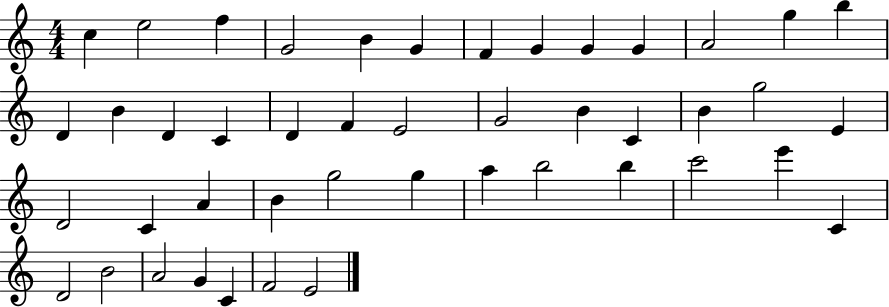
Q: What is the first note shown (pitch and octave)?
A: C5